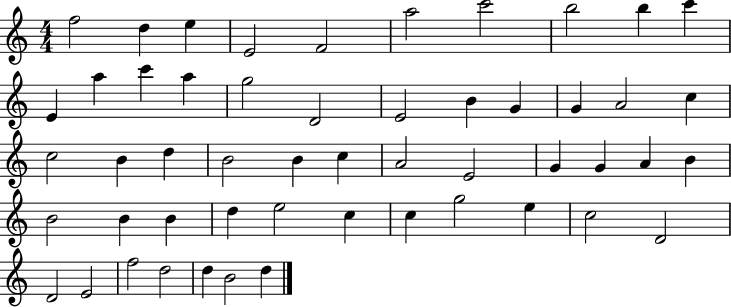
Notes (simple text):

F5/h D5/q E5/q E4/h F4/h A5/h C6/h B5/h B5/q C6/q E4/q A5/q C6/q A5/q G5/h D4/h E4/h B4/q G4/q G4/q A4/h C5/q C5/h B4/q D5/q B4/h B4/q C5/q A4/h E4/h G4/q G4/q A4/q B4/q B4/h B4/q B4/q D5/q E5/h C5/q C5/q G5/h E5/q C5/h D4/h D4/h E4/h F5/h D5/h D5/q B4/h D5/q